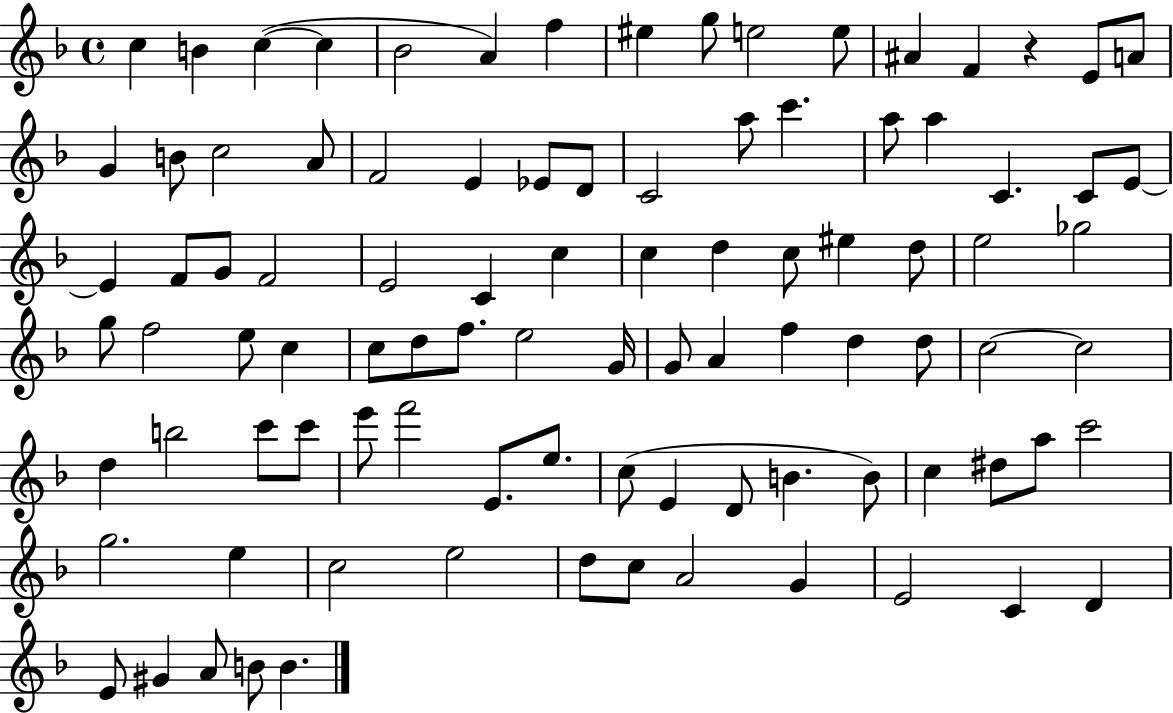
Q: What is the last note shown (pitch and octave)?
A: B4